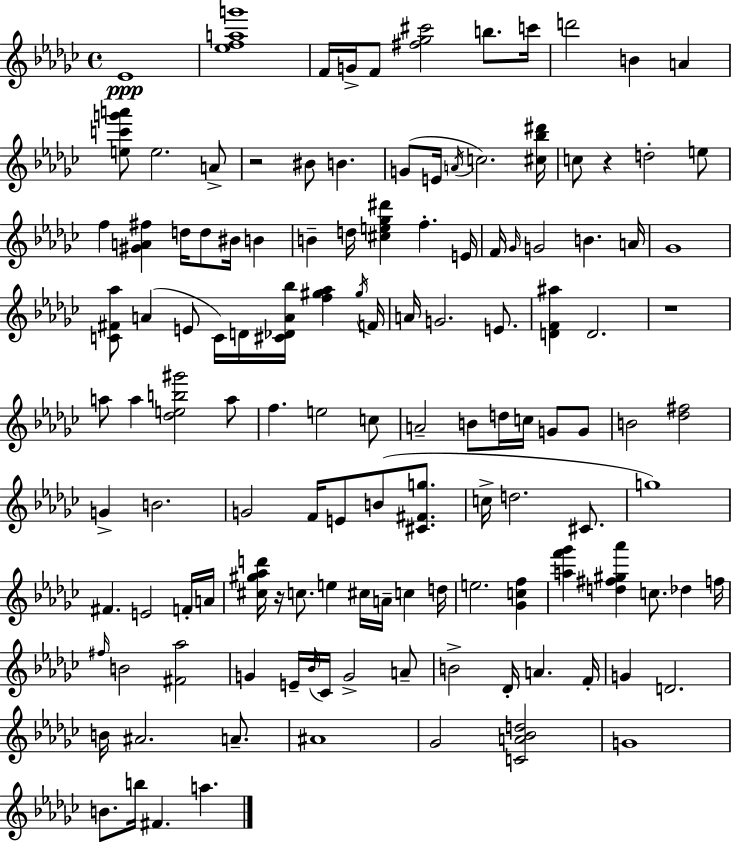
X:1
T:
M:C
L:1/8
K:Ebm
!ppp!E8 | [ef=a=g']8 | F/2 !accent!=G/2 F [^f_g^c']4 =b3/2 =c'/2 | =d'4 =B2 =A2 |
[=e=c'=g'=a'] =e6 !accent!=A | z4 ^B =B3 | (=G =E/2 {/=A/2} =c6) [^cb^d']/2 | =c z2 .=d4 =e |
f2 [^G=A^f]2 =d/2 =d ^B/2 =B2 | !tenuto!=B2 =d/2 [^c=eg^d']2 .f3 =E/2 | F/2 {G/2} =G4 =B3 =A/2 | G8 |
[=C^Fa] (=A2 =E =C/2) =D/2 [^C_D=Ab]/2 [=f^g_a]2 {/^g/2} =F/2 | =A/2 =G6 =E3/2 | [=DF^a]2 =D6 | z8 |
=a =a2 [d=e=b^g']4 =a | f3 =e4 =c | !tenuto!=A4 =B =d/2 =c/2 =G =G | =B4 [d^f]4 |
!accent!=G2 =B6 | =G4 F/2 =E (=B [^C^F=g]3/2 | !accent!=c/2 =d6 ^C3/2 | =g8) |
^F3 =E4 .=F/2 =A/2 | [^c^ga=d']/2 z/2 =c3/2 =e2 ^c/2 !tenuto!=A/2 =c2 =d/2 | =e6 [G=cf]2 | [=af'g']2 [=d^f^g_a']2 =c3/2 _d2 =f/2 |
{^f/2} =B4 [^Fa]4 | =G2 !tenuto!=E/2 {/B/2} C/2 !accent!=G4 !tenuto!=A | !accent!=B4 .D/2 =A3 .F/2 | =G2 =D6 |
=B/2 ^A6 !tenuto!=A3/2 | ^A8 | G4 [=C=AB=d]4 | =G8 |
=B3/2 =b/2 ^F3 =a3 |]